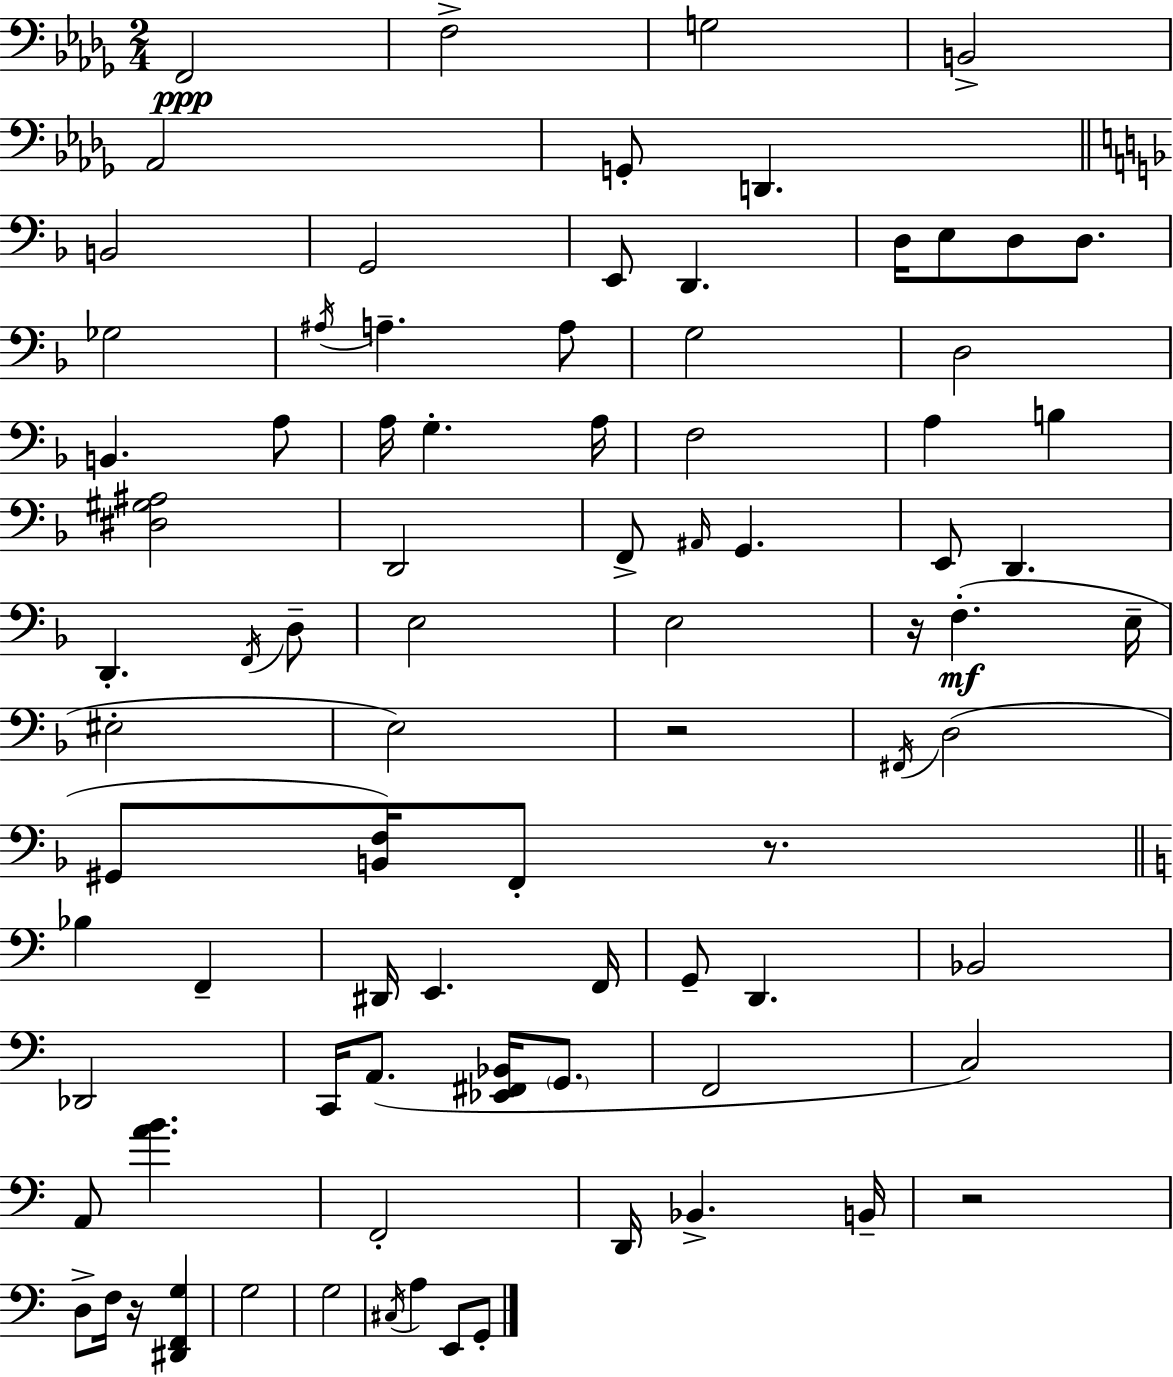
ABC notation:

X:1
T:
M:2/4
L:1/8
K:Bbm clef=bass
!ppp!F,,4 | !accent!F,4 | =G,4 | !accent!=B,,4 |
A,,4 | .=G,, =D,,3 ||
K:F clef=bass
=B,,4 | G,,4 | E,, D,,3 | D,/2 E, D, D,3/2 |
_G,4 | {/^A,/2} !tenuto!=A,3 =A, | G,4 | D,4 |
=B,,3 A, | A,/2 .G,3 A,/2 | F,4 | A,2 =B,2 |
[^D,^G,^A,]4 | D,,4 | !accent!F,, {^A,,/2} G,,3 | E,, D,,3 |
.D,,3 {/F,,/2} !tenuto!D, | E,4 | E,4 | z/2 (!mf!.F,3 !tenuto!E,/2 |
.^E,4 | E,4) | z4 | {/^F,,/2} (D,4 |
^G,, [=B,,F,]/2) .F,, z3/2 ||
K:C clef=bass
_B,2 !tenuto!F,,2 | ^D,,/2 E,,3 F,,/2 | !tenuto!G,, D,,3 | _B,,4 |
_D,,4 | C,,/2 (A,,3/2 [_E,,^F,,_B,,]/2 G,,3/2 | F,,4 | C,4) |
A,, [AB]3 | .F,,4 | D,,/2 !accent!_B,,3 !tenuto!=B,,/2 | z4 |
!accent!D, F,/2 z/2 [^D,,F,,G,]2 | G,4 | G,4 | {/^C,/2} A,2 E,, .G,, |]